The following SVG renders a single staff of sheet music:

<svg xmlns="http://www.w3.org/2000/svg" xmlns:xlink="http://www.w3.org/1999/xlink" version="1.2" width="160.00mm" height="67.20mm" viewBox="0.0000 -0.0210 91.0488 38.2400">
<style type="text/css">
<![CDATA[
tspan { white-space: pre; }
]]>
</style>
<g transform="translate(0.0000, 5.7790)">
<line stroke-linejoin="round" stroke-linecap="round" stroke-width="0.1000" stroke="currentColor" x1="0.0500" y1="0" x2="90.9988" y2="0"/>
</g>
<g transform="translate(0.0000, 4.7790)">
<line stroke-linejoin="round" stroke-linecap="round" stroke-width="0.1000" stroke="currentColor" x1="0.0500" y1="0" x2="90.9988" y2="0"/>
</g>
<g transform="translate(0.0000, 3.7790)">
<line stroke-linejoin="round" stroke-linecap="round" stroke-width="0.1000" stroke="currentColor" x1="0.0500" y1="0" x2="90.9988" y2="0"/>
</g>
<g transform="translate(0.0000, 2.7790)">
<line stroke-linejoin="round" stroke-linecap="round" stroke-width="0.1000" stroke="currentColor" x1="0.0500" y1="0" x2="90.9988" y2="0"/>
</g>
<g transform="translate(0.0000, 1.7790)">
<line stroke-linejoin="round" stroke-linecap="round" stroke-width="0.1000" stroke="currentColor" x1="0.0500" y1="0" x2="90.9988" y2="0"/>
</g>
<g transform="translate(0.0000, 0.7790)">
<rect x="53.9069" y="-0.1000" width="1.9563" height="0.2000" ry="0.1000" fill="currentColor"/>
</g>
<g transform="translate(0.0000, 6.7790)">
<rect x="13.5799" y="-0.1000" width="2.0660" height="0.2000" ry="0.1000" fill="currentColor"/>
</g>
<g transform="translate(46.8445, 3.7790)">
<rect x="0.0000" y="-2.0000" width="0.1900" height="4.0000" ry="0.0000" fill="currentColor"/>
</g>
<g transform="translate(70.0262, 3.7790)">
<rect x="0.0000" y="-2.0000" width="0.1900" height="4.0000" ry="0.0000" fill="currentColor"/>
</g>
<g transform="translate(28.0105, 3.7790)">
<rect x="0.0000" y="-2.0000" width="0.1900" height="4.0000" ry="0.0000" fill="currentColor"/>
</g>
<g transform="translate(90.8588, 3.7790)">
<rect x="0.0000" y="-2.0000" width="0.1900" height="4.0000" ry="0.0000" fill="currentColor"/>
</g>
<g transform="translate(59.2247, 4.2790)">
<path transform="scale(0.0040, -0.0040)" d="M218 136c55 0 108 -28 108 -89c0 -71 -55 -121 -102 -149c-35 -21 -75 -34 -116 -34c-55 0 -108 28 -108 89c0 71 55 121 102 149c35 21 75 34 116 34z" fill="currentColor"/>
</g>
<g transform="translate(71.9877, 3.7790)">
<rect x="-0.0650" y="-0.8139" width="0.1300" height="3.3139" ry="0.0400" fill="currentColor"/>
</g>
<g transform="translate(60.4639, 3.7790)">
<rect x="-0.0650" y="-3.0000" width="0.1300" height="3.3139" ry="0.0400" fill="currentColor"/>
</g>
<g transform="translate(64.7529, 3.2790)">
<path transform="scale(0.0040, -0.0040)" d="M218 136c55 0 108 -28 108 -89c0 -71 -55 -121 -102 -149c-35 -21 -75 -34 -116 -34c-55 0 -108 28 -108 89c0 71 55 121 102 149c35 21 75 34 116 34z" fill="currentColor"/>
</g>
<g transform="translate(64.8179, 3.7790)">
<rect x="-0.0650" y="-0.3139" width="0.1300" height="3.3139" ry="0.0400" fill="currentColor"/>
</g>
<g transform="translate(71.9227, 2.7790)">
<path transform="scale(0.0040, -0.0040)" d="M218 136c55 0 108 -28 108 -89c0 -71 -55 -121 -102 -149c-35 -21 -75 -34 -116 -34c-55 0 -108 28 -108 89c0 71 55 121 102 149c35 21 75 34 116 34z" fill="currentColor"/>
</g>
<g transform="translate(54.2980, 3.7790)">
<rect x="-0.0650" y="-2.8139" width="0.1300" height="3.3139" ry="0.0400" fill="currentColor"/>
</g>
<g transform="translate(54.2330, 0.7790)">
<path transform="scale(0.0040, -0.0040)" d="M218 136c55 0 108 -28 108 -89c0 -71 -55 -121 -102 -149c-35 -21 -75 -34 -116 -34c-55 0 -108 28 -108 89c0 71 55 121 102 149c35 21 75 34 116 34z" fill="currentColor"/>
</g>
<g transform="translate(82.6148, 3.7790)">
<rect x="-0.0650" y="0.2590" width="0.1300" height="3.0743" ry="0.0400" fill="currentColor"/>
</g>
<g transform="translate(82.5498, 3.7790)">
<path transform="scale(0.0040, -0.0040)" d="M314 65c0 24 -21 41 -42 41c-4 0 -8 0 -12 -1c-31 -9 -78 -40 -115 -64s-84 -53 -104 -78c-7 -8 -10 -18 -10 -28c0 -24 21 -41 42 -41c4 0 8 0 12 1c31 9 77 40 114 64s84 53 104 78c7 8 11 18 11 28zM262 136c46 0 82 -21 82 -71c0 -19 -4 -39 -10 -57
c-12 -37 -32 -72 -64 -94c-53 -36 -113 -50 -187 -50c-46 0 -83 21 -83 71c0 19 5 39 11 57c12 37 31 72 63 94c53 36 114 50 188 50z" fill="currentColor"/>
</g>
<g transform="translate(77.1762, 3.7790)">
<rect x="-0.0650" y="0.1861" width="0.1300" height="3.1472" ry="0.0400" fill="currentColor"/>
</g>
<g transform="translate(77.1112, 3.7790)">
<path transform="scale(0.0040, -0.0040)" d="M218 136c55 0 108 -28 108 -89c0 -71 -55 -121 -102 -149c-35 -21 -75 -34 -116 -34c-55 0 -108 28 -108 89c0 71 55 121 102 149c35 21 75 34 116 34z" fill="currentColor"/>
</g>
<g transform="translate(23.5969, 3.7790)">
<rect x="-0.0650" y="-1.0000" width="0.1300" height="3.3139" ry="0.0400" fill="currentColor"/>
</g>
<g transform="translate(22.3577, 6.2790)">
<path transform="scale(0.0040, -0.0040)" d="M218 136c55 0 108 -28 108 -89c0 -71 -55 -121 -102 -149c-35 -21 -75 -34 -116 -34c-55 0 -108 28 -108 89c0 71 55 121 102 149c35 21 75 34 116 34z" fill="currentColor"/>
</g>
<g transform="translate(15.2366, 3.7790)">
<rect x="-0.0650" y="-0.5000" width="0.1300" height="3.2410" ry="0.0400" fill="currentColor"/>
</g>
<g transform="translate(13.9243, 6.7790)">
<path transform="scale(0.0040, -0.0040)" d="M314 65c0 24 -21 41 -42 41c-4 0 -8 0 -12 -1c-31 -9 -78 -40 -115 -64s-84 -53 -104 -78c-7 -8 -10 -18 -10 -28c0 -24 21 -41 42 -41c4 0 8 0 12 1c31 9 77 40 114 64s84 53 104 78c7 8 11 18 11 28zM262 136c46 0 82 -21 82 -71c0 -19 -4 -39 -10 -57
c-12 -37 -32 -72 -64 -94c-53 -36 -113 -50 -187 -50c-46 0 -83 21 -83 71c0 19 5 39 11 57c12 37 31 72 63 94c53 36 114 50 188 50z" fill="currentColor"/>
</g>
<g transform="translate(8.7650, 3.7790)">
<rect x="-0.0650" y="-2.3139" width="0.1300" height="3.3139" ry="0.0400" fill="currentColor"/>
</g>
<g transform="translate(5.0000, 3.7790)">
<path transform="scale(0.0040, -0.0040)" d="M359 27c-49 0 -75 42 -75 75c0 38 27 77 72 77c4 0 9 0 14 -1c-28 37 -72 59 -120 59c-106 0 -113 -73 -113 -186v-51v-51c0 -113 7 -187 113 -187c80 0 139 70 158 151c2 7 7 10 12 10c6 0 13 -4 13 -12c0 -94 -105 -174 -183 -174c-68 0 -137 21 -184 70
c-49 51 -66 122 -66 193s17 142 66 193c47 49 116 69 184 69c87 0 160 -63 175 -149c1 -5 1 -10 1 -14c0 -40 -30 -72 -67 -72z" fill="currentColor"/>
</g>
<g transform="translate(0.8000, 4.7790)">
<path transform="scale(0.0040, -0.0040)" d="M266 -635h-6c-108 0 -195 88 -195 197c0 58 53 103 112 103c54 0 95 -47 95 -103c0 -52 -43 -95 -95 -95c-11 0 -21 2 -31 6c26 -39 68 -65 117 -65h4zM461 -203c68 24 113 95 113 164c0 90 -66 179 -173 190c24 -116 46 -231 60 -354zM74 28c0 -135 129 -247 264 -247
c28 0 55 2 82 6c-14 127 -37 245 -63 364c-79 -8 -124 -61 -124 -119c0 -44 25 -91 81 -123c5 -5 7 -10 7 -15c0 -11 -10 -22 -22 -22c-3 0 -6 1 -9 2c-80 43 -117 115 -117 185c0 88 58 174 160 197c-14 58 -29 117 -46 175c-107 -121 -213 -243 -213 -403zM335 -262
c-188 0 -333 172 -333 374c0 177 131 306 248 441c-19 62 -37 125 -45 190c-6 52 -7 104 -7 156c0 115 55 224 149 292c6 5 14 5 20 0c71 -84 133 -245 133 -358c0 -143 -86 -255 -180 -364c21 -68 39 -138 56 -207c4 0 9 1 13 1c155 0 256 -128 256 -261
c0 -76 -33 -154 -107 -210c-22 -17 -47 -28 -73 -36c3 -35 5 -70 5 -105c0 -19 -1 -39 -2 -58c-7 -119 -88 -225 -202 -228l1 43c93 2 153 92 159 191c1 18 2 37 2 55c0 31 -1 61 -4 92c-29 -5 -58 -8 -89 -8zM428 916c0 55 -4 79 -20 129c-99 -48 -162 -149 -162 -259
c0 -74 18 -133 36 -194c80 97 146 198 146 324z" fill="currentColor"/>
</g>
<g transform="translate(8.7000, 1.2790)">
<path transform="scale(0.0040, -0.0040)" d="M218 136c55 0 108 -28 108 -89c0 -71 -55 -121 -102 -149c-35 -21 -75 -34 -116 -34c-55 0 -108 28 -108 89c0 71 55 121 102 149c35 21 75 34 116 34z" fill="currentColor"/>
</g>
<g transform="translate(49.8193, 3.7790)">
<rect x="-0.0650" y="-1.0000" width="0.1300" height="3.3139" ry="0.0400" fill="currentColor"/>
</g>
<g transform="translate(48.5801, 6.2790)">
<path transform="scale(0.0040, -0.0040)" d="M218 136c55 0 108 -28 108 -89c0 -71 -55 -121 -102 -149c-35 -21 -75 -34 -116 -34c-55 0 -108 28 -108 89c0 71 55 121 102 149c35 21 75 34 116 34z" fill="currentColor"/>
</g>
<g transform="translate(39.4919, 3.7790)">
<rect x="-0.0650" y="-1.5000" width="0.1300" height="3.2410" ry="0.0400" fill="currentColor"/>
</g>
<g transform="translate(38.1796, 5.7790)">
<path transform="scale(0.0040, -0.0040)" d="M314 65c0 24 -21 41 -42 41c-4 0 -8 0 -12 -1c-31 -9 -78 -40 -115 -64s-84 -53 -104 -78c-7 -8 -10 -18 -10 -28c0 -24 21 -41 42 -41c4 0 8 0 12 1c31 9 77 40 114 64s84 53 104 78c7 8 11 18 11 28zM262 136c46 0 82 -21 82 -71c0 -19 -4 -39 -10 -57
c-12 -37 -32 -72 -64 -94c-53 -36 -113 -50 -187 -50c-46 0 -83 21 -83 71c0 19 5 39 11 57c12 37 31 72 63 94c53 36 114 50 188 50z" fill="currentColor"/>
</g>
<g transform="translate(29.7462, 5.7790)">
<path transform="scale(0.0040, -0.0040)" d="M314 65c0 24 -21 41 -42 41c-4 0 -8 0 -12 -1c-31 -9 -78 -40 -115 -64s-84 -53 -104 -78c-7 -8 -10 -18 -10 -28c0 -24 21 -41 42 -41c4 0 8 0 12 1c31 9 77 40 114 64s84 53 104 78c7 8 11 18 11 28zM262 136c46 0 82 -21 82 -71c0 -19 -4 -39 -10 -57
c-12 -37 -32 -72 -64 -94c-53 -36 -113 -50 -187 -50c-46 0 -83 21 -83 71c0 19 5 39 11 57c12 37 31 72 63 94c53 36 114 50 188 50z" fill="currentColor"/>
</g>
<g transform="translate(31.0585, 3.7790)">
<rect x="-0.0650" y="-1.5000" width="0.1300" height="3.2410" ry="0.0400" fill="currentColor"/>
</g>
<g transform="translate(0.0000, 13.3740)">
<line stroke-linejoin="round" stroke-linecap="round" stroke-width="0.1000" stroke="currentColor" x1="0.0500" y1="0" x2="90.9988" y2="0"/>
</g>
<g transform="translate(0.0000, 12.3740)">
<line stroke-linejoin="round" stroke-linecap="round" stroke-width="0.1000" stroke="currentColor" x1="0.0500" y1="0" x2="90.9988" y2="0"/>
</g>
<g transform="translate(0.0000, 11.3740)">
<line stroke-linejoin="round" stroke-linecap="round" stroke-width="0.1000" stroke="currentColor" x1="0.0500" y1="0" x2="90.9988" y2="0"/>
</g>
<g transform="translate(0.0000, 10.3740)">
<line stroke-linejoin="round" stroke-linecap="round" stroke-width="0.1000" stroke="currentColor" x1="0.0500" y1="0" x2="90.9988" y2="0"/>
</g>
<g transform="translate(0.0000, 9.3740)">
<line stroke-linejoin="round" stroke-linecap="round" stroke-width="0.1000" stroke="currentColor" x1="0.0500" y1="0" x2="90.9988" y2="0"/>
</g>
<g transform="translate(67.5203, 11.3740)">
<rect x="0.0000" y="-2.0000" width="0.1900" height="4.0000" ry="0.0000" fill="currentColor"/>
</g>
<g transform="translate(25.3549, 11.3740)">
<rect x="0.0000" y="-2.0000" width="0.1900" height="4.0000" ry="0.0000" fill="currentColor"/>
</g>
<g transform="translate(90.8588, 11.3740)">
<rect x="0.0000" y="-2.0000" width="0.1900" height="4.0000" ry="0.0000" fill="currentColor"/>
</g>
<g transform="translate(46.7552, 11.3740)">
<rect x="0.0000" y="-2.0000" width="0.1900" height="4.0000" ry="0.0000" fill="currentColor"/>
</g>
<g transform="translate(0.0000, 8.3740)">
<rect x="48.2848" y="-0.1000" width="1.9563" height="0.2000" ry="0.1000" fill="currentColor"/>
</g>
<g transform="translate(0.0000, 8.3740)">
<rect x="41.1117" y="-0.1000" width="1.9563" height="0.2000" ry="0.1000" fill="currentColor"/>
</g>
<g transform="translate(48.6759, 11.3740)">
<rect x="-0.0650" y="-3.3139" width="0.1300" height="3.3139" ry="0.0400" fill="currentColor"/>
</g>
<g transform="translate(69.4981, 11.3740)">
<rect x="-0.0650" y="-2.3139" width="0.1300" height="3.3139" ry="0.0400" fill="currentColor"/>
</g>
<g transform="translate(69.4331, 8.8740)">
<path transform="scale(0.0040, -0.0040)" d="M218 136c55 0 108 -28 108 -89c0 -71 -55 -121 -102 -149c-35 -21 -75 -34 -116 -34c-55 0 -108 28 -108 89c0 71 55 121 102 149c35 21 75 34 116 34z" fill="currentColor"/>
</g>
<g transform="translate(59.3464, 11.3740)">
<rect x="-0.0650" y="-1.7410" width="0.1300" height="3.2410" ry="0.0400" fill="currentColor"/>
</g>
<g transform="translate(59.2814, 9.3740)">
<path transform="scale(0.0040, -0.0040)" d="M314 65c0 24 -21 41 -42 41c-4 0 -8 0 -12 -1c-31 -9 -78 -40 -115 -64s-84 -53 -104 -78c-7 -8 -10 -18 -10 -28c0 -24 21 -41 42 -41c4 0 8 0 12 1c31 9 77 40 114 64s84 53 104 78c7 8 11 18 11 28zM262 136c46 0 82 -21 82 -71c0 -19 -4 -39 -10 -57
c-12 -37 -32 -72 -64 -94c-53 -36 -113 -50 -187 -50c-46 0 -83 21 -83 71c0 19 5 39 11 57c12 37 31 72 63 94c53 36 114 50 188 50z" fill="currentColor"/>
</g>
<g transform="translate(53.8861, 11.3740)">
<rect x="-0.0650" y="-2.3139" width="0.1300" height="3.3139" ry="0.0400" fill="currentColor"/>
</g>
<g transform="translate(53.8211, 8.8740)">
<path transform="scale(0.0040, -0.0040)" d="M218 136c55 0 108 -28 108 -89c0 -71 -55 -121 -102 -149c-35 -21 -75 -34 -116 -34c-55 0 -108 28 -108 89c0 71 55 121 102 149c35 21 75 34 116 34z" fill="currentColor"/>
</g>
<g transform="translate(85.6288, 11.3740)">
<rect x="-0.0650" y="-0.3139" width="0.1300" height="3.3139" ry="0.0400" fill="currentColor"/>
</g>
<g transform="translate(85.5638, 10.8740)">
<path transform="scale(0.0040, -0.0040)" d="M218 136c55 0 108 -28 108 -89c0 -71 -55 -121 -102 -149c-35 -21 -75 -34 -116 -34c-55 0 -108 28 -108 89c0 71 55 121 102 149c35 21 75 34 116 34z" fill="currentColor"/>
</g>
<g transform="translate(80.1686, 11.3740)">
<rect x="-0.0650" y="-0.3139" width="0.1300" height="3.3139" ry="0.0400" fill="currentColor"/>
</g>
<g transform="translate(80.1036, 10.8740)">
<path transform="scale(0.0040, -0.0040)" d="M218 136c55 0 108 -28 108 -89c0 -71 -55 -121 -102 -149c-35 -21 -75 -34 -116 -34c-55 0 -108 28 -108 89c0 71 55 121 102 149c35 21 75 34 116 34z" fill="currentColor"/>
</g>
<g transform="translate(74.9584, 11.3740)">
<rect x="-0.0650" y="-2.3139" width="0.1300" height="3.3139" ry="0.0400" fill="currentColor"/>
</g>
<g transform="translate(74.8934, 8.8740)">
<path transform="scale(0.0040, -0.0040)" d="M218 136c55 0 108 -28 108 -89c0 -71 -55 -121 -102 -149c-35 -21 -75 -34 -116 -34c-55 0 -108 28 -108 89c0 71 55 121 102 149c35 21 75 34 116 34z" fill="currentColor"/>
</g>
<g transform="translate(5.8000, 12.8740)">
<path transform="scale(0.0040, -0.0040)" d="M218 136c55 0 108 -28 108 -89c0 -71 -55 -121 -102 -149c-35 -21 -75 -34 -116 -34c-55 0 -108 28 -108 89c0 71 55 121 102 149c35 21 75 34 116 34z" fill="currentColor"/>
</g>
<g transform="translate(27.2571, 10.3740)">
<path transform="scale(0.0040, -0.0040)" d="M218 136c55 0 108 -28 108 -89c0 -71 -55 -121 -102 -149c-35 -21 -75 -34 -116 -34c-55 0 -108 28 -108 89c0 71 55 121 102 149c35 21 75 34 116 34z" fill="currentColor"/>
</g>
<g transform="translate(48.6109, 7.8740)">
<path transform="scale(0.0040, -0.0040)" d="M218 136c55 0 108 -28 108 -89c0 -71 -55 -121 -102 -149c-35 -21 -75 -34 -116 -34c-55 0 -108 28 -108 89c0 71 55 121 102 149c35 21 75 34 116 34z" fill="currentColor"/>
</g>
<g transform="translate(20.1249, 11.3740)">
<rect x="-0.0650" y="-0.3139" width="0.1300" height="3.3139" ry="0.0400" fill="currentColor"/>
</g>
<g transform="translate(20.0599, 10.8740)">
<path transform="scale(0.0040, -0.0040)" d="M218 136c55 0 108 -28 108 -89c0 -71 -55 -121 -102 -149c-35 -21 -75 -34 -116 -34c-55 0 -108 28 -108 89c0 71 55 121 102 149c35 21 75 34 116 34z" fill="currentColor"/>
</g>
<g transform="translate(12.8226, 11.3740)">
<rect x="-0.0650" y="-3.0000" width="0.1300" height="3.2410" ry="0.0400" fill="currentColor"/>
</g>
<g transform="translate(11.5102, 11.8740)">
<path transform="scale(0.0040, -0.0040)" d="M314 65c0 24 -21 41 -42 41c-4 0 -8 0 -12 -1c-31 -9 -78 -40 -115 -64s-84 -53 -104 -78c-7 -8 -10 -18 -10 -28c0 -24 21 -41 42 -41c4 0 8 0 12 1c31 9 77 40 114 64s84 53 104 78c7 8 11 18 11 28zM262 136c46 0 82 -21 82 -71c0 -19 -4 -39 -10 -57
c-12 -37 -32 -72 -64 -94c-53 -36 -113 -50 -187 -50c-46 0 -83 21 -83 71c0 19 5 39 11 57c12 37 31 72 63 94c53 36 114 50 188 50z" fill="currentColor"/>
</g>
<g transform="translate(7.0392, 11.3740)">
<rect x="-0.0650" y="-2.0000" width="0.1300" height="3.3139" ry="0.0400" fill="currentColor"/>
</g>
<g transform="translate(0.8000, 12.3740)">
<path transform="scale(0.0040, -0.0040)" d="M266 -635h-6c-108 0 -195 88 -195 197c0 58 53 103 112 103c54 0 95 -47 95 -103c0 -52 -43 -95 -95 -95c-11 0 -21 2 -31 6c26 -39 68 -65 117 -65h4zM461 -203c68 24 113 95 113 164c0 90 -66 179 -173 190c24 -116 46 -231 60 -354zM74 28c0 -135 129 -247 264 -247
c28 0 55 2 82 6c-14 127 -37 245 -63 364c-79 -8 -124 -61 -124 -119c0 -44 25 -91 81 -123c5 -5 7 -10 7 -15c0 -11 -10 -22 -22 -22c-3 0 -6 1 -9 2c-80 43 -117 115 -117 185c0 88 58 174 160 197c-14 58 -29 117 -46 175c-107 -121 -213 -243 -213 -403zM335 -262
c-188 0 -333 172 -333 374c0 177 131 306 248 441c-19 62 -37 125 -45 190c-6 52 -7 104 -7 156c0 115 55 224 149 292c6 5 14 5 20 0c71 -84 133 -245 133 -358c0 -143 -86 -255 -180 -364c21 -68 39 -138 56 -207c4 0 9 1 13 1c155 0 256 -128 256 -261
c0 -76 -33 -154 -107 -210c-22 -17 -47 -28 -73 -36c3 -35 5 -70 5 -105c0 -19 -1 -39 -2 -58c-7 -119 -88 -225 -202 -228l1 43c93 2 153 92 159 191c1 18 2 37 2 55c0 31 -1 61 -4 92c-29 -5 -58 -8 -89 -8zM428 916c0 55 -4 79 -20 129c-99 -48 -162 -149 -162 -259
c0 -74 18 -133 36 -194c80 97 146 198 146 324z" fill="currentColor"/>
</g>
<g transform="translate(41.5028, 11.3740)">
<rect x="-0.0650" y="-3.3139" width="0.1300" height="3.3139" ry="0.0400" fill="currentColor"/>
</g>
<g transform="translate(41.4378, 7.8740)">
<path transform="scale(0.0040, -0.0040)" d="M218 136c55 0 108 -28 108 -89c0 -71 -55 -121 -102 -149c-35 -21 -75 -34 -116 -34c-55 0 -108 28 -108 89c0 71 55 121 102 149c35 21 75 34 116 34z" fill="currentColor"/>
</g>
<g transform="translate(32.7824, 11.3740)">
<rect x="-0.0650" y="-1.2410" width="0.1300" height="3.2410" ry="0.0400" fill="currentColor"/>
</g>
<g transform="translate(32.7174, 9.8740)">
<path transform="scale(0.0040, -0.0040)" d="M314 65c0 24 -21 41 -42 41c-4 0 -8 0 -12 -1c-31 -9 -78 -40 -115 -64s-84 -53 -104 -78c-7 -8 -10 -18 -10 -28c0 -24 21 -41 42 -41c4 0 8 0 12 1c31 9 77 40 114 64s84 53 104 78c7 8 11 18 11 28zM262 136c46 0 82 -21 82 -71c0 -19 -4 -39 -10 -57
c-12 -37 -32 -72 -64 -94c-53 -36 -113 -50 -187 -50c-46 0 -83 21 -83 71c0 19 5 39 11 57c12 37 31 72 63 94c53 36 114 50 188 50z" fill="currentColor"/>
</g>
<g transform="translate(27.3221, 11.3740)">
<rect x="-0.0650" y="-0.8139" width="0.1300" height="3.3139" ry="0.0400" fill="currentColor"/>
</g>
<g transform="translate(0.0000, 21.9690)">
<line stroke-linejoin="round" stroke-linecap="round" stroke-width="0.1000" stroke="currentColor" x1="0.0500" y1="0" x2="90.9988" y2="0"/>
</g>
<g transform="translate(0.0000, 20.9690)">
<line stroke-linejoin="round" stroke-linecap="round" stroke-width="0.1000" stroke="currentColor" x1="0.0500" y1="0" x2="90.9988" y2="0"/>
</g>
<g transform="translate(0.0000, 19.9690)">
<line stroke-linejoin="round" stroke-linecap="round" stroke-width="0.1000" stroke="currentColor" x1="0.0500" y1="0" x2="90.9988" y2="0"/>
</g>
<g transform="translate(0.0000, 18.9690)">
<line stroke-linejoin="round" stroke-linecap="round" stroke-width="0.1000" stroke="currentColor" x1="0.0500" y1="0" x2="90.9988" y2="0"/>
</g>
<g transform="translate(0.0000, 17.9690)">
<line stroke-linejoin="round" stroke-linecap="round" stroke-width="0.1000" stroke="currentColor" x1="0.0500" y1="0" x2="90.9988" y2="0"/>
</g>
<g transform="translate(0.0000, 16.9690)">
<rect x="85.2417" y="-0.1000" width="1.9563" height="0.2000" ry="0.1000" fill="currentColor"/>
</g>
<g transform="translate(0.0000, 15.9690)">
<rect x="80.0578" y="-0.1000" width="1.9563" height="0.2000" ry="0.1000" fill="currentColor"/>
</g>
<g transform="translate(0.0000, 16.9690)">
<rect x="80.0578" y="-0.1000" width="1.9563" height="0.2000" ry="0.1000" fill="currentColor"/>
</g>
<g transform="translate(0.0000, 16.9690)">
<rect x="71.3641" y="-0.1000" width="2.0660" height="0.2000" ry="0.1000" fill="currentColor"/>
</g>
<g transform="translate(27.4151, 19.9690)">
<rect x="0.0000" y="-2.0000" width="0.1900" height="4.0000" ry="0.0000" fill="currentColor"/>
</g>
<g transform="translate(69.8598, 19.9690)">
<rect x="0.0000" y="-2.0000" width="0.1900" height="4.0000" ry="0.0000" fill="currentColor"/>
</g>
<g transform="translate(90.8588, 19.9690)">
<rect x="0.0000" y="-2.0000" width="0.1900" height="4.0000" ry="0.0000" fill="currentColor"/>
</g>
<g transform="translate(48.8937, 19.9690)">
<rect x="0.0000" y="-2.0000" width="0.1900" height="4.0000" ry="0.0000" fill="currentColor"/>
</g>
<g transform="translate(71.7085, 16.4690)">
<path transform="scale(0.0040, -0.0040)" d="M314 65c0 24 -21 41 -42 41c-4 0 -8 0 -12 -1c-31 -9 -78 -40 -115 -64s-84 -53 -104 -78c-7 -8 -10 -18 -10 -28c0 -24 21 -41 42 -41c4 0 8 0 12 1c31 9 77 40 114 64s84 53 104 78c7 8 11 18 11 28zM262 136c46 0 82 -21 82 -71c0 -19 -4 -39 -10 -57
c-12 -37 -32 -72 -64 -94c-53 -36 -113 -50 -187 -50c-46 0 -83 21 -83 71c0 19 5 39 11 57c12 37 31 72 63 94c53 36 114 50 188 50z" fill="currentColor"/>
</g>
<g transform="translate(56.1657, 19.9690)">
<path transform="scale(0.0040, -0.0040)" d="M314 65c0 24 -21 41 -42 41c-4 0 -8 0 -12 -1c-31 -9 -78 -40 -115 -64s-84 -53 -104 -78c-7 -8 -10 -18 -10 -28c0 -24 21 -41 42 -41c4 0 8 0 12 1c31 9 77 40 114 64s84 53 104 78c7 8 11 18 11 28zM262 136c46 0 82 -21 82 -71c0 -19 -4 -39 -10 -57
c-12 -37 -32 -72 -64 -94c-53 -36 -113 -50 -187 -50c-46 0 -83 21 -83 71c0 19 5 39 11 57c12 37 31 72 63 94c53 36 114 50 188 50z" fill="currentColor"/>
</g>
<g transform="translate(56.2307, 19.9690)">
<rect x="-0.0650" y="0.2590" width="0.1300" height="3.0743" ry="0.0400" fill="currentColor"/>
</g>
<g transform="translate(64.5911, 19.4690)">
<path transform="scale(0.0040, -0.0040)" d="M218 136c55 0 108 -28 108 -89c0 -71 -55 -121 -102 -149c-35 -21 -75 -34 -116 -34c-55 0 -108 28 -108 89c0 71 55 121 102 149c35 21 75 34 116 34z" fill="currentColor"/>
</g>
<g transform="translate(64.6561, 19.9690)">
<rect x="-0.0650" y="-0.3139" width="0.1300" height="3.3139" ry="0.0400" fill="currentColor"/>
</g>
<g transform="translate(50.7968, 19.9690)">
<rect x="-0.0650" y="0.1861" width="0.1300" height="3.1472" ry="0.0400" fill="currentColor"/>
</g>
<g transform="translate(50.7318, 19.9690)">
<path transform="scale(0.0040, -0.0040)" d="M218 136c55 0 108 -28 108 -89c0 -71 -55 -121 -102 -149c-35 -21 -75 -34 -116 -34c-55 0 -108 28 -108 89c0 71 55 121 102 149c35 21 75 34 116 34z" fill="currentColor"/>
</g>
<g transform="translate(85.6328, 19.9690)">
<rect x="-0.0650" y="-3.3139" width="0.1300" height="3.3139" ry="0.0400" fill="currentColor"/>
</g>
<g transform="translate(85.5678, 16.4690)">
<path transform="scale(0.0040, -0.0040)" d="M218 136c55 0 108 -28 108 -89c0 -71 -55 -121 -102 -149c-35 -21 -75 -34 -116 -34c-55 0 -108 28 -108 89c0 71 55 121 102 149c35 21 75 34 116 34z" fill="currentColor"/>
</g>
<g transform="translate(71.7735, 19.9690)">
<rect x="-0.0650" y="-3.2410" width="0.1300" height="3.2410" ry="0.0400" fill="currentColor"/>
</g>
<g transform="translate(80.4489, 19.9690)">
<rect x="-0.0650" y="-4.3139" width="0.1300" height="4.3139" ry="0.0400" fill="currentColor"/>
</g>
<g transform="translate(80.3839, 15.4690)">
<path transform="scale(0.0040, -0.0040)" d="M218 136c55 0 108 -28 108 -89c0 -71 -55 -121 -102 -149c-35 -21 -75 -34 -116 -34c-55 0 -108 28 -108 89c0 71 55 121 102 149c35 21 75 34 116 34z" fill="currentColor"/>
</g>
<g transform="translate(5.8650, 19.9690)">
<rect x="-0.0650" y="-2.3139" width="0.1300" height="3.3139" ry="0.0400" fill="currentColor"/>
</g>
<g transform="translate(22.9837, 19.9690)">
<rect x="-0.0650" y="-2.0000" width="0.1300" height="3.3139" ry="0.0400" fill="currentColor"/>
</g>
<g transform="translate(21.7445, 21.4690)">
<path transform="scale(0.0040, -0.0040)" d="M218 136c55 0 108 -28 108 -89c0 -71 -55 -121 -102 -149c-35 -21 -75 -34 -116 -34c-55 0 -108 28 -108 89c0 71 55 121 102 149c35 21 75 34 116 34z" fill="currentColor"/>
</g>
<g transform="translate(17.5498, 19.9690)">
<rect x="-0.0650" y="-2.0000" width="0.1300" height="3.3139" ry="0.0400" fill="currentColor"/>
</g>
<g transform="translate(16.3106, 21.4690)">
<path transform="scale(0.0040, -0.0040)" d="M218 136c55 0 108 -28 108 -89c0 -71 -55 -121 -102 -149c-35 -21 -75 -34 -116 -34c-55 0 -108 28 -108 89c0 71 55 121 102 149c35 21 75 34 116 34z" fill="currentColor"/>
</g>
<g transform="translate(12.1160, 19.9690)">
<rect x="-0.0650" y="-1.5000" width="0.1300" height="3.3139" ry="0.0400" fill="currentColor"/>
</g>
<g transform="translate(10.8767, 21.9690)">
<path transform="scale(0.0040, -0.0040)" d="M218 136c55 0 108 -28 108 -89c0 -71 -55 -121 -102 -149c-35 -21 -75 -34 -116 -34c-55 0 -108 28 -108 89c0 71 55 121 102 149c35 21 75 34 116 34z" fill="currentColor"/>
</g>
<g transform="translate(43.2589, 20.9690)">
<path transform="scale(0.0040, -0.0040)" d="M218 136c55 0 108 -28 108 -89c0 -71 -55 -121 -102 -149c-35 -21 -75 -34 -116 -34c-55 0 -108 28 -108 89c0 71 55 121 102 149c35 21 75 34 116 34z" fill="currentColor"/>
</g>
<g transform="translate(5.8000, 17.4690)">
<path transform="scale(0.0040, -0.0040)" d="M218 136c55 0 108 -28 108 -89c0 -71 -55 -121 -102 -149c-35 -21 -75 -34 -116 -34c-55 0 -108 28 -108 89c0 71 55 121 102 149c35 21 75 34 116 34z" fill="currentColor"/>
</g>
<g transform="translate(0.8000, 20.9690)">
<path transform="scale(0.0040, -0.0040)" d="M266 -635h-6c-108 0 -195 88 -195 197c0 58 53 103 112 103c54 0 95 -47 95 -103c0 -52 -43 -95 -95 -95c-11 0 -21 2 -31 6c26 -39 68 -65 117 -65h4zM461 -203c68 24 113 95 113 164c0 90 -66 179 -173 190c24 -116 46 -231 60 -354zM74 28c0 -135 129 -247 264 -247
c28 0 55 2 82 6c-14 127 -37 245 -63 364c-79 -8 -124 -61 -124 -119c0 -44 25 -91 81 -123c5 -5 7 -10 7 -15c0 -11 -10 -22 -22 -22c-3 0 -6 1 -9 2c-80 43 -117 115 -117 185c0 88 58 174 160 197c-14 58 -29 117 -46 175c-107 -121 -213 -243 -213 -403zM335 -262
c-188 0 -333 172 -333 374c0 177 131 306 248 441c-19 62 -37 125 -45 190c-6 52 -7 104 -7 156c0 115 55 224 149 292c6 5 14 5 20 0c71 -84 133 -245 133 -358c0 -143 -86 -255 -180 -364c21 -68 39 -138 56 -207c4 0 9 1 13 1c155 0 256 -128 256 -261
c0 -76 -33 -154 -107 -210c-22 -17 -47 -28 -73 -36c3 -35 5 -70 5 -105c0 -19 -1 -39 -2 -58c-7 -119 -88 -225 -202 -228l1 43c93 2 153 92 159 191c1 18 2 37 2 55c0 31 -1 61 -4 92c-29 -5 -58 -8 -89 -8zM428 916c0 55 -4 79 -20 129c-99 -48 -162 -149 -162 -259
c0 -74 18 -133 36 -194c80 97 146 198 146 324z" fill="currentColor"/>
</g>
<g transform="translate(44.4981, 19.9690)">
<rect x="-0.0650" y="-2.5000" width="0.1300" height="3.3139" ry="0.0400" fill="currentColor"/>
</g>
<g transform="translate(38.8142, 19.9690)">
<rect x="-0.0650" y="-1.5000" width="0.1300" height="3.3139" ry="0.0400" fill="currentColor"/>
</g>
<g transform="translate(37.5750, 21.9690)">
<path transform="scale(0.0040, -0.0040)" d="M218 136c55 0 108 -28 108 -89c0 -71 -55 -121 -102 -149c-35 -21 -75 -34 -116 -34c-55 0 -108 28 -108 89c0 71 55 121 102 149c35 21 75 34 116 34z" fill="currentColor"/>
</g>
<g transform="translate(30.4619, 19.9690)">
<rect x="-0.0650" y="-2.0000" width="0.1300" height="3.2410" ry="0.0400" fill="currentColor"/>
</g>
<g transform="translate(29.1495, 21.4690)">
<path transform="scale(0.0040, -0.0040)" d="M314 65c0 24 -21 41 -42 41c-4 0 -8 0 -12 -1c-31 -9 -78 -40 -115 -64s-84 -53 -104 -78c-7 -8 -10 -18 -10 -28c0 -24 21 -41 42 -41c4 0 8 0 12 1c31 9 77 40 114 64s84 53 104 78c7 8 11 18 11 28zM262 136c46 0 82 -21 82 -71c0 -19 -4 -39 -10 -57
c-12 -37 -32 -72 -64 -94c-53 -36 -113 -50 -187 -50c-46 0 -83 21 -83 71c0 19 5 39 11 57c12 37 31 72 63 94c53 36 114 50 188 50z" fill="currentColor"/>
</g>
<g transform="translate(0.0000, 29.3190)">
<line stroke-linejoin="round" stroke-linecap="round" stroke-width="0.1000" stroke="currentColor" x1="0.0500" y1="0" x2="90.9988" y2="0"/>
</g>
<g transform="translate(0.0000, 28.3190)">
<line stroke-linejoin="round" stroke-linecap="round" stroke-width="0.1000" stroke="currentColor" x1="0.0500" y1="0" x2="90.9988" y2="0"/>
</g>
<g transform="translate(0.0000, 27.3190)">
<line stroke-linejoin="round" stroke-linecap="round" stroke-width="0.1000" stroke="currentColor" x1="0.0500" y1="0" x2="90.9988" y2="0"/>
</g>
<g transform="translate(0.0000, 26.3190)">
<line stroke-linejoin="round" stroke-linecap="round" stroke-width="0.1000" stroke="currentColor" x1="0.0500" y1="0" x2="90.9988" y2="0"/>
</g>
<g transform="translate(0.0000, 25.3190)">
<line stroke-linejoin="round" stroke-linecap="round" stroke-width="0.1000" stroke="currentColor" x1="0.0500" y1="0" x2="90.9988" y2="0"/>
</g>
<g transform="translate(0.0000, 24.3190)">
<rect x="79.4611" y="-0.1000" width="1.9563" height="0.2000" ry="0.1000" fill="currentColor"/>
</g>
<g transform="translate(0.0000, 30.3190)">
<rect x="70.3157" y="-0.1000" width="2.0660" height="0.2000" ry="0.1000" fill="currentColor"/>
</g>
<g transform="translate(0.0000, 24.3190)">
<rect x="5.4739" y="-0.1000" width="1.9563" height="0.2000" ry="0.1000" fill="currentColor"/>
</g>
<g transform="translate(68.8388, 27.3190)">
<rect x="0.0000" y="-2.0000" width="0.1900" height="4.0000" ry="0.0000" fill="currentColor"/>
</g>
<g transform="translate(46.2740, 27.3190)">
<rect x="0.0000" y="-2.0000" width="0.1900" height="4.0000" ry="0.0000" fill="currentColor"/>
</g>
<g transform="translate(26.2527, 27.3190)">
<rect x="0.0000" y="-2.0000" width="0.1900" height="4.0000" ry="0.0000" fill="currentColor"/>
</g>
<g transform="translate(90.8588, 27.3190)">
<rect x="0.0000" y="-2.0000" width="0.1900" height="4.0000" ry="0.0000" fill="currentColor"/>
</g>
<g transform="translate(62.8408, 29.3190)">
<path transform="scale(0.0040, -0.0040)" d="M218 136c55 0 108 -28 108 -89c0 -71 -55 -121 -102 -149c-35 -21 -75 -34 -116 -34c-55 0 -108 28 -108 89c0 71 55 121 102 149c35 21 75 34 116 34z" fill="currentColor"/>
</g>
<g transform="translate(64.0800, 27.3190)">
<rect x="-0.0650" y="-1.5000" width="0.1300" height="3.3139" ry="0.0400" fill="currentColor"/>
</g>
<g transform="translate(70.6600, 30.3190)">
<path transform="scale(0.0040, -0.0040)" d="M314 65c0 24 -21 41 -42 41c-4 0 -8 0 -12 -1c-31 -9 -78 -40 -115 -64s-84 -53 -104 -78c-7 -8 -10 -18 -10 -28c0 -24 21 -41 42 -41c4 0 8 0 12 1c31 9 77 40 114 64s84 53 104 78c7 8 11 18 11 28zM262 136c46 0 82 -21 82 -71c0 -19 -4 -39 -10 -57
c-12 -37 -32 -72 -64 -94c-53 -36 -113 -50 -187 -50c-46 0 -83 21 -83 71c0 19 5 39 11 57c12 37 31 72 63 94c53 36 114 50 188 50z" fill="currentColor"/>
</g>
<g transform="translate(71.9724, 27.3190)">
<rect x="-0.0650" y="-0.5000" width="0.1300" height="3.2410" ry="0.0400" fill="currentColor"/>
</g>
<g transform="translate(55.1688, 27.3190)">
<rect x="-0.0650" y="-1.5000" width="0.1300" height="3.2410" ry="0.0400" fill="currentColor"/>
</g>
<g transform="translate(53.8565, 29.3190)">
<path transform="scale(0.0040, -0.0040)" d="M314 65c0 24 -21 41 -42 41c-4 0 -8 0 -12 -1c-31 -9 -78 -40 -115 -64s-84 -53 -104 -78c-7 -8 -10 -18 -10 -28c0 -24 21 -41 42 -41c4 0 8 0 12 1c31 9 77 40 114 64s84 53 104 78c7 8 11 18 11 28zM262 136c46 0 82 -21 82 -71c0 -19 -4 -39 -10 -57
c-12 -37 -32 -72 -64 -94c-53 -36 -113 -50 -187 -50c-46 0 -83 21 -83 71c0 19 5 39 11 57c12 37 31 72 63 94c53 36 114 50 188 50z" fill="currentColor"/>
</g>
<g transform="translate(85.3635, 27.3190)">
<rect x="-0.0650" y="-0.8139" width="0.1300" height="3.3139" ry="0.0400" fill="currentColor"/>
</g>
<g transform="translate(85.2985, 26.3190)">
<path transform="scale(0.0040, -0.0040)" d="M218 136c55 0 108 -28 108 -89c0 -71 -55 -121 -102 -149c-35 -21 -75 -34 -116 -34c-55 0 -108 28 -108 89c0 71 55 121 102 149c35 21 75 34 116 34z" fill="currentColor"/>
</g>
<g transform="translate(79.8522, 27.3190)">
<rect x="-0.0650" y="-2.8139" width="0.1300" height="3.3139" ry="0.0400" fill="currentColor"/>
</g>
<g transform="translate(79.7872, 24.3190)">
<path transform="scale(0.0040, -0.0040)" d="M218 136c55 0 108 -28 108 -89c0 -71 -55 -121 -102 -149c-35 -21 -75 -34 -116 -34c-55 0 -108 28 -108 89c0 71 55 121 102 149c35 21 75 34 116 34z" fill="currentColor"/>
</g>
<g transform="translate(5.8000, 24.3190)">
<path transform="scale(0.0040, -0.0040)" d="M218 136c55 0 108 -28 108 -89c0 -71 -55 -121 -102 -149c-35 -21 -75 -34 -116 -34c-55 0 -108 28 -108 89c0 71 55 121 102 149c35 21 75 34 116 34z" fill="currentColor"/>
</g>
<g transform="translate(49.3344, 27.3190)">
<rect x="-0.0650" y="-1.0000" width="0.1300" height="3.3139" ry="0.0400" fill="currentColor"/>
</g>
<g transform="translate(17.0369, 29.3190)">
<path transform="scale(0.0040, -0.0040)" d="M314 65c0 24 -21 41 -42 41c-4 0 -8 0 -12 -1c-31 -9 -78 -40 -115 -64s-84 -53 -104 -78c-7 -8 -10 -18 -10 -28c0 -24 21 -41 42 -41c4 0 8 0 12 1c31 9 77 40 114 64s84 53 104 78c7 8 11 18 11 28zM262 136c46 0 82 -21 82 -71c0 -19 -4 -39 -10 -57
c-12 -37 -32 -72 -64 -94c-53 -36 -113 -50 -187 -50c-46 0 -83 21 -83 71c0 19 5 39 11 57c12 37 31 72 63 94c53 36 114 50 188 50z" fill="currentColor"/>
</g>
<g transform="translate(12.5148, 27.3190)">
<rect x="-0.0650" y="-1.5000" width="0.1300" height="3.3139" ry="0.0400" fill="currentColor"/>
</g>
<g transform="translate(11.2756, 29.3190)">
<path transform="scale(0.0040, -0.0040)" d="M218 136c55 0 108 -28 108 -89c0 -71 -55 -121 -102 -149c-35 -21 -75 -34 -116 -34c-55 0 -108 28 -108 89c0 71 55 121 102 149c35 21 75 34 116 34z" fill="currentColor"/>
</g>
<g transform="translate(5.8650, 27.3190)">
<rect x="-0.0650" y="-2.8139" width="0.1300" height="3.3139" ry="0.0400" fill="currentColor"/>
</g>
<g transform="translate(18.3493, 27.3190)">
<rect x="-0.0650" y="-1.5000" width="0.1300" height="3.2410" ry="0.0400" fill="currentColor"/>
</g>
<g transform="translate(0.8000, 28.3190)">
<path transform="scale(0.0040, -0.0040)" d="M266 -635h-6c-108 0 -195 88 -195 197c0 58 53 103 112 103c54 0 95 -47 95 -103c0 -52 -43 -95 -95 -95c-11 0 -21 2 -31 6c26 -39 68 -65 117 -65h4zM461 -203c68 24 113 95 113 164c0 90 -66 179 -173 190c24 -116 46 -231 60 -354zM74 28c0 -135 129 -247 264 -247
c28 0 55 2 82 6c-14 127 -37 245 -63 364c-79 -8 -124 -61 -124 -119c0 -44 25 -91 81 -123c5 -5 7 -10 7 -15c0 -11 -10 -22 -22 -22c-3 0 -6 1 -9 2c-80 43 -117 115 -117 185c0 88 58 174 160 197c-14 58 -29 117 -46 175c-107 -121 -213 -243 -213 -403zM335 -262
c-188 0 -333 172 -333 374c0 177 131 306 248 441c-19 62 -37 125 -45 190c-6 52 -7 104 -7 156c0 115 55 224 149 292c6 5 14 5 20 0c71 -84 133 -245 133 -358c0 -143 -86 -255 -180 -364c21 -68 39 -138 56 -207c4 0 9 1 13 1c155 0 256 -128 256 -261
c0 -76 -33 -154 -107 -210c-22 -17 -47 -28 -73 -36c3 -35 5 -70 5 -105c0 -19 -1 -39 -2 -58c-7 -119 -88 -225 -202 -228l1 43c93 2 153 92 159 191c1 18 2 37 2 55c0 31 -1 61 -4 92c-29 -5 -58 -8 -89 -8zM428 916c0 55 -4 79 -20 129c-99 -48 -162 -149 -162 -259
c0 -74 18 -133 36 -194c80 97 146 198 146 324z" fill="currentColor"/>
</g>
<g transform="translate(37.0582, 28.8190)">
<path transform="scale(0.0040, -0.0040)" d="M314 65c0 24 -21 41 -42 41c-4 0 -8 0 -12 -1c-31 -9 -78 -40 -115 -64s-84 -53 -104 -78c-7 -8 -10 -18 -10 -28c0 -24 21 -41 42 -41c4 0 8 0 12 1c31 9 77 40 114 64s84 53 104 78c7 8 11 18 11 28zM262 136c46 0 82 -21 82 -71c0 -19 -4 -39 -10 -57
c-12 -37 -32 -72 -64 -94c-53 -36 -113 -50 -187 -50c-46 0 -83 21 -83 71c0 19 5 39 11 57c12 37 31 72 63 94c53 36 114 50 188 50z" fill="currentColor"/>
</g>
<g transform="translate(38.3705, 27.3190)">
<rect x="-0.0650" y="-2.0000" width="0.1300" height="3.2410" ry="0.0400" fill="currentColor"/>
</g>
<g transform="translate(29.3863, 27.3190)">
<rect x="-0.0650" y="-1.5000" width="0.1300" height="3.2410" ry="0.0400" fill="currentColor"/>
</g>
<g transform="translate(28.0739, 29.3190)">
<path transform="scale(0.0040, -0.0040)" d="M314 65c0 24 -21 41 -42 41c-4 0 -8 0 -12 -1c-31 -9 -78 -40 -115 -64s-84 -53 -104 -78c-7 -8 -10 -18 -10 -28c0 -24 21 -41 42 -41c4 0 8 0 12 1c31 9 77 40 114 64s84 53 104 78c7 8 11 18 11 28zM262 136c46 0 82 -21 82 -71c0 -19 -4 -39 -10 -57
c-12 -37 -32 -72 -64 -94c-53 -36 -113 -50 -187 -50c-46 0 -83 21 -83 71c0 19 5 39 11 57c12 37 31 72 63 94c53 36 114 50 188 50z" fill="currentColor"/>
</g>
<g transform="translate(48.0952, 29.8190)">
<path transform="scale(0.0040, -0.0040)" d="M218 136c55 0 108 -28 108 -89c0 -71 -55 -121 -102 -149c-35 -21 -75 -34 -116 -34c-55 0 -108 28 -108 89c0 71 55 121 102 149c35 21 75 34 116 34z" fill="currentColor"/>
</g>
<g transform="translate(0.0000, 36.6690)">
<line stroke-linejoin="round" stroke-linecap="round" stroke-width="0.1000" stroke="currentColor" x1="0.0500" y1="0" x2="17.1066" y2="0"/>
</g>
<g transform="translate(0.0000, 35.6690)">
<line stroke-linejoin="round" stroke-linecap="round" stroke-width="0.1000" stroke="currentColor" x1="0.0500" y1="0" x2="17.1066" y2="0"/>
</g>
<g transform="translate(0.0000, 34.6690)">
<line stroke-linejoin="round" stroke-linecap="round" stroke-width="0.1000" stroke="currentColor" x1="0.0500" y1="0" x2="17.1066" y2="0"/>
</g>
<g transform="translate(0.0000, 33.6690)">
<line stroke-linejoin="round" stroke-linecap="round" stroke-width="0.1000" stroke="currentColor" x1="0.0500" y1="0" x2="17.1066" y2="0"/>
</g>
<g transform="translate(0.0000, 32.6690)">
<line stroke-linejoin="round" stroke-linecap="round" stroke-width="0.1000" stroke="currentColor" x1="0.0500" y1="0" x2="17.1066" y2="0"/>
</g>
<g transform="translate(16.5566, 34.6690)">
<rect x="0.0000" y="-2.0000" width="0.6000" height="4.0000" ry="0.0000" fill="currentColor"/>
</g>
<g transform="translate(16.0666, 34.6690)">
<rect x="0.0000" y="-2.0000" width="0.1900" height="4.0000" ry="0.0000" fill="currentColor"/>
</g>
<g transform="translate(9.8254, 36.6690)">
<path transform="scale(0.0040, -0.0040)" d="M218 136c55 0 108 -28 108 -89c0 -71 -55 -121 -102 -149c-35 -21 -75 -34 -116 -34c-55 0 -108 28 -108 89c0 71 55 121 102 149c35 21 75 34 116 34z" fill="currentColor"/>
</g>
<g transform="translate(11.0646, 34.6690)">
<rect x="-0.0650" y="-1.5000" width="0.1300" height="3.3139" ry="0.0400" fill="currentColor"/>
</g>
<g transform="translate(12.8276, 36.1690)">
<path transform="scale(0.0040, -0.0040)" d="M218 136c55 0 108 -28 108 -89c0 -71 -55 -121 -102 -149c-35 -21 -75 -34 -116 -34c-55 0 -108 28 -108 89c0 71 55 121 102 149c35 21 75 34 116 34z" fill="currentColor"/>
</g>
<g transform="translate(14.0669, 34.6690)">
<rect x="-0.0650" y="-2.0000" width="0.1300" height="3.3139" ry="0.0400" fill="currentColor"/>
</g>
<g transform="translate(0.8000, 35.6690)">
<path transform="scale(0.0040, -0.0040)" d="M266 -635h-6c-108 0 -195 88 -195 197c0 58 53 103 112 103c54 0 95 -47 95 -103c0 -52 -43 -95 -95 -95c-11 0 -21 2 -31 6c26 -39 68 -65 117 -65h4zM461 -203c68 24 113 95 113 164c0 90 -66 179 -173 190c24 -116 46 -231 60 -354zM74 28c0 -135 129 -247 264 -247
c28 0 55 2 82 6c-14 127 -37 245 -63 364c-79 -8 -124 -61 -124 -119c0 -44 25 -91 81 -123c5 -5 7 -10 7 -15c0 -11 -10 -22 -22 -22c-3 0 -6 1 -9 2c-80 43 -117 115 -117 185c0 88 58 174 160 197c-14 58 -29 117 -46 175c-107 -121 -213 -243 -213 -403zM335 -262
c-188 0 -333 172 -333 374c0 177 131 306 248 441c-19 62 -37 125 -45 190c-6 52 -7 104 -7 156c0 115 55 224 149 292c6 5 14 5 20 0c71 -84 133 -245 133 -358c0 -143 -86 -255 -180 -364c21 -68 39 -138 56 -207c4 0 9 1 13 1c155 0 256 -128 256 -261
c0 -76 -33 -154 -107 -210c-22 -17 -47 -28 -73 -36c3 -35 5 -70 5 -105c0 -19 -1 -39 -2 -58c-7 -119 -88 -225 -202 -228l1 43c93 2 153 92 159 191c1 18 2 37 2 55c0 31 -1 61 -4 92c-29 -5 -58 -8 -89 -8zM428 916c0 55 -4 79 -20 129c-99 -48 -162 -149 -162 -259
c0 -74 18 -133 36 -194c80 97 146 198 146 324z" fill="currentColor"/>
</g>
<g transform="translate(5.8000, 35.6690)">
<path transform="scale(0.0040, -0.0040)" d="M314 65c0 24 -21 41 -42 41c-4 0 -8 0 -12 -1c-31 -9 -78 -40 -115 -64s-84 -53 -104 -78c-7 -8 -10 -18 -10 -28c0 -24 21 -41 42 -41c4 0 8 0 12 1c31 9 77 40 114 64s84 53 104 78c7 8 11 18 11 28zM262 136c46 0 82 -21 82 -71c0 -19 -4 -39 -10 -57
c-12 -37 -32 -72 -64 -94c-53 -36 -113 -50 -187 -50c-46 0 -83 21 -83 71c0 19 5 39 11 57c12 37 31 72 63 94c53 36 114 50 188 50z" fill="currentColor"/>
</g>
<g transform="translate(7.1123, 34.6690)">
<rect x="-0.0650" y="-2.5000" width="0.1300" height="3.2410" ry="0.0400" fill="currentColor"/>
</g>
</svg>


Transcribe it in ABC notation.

X:1
T:
M:C
L:1/8
K:C
g2 C4 D2 | E4 E4 | D2 a2 A2 c2 | d2 B2 B4 |
F2 A4 c2 | d2 e4 b2 | b2 g2 f4 | g2 g2 c2 c2 |
g2 E2 F2 F2 | F4 E2 G2 | B2 B4 c2 | b4 d'2 b2 |
a2 E2 E4 | E4 F4 | D2 E4 E2 | C4 a2 d2 |
G4 E2 F2 |]